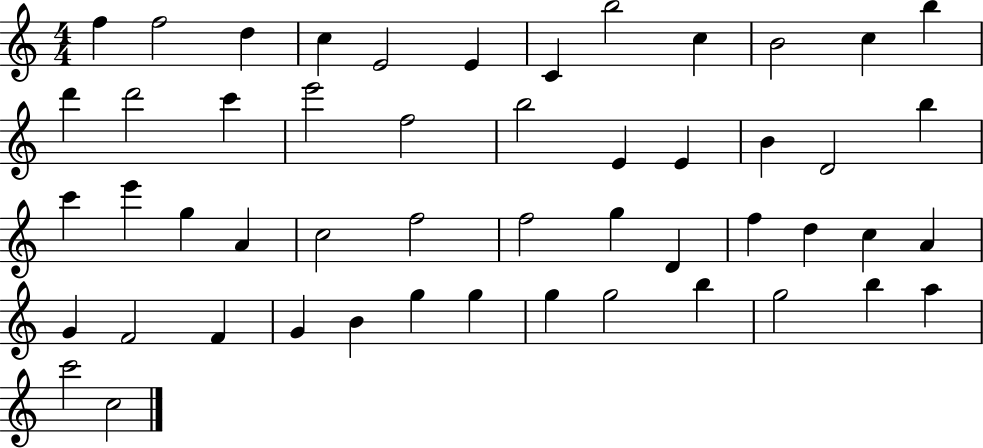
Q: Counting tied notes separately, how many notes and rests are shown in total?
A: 51